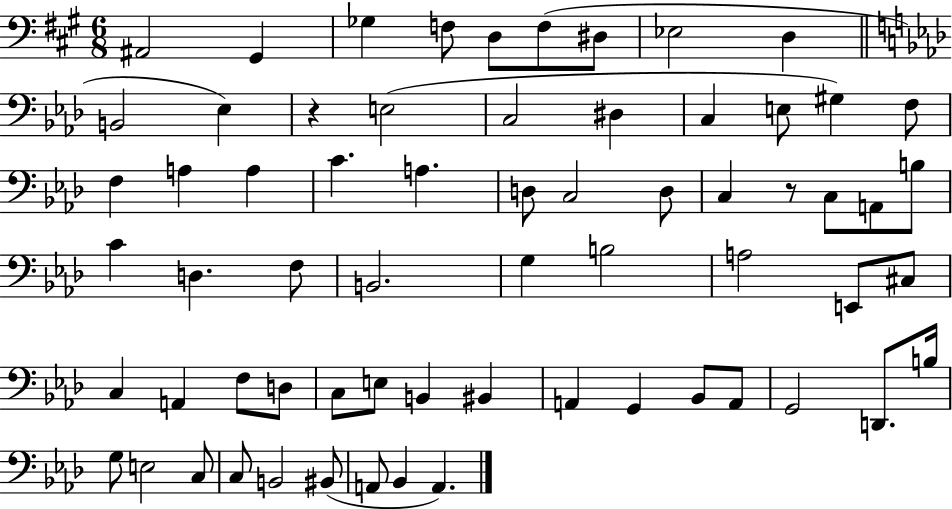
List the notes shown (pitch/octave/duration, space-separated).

A#2/h G#2/q Gb3/q F3/e D3/e F3/e D#3/e Eb3/h D3/q B2/h Eb3/q R/q E3/h C3/h D#3/q C3/q E3/e G#3/q F3/e F3/q A3/q A3/q C4/q. A3/q. D3/e C3/h D3/e C3/q R/e C3/e A2/e B3/e C4/q D3/q. F3/e B2/h. G3/q B3/h A3/h E2/e C#3/e C3/q A2/q F3/e D3/e C3/e E3/e B2/q B#2/q A2/q G2/q Bb2/e A2/e G2/h D2/e. B3/s G3/e E3/h C3/e C3/e B2/h B#2/e A2/e Bb2/q A2/q.